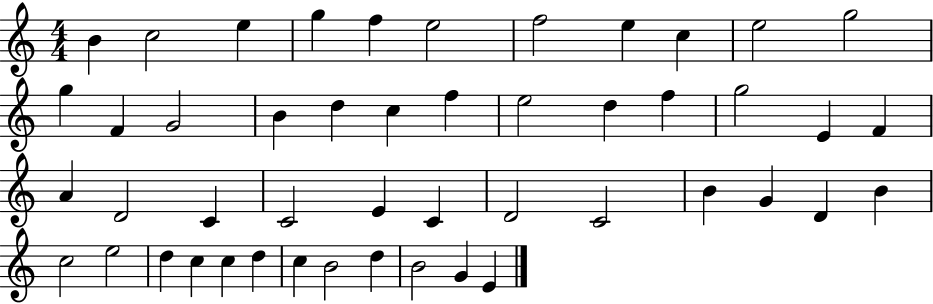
X:1
T:
M:4/4
L:1/8
K:C
B2 c4 e2 | g2 f2 e4 | f4 e2 c2 | e4 g4 |
g2 F2 G4 | B2 d2 c2 f2 | e4 d2 f2 | g4 E2 F2 |
A2 D4 C2 | C4 E2 C2 | D4 C4 | B2 G2 D2 B2 |
c4 e4 | d2 c2 c2 d2 | c2 B4 d2 | B4 G2 E2 |]